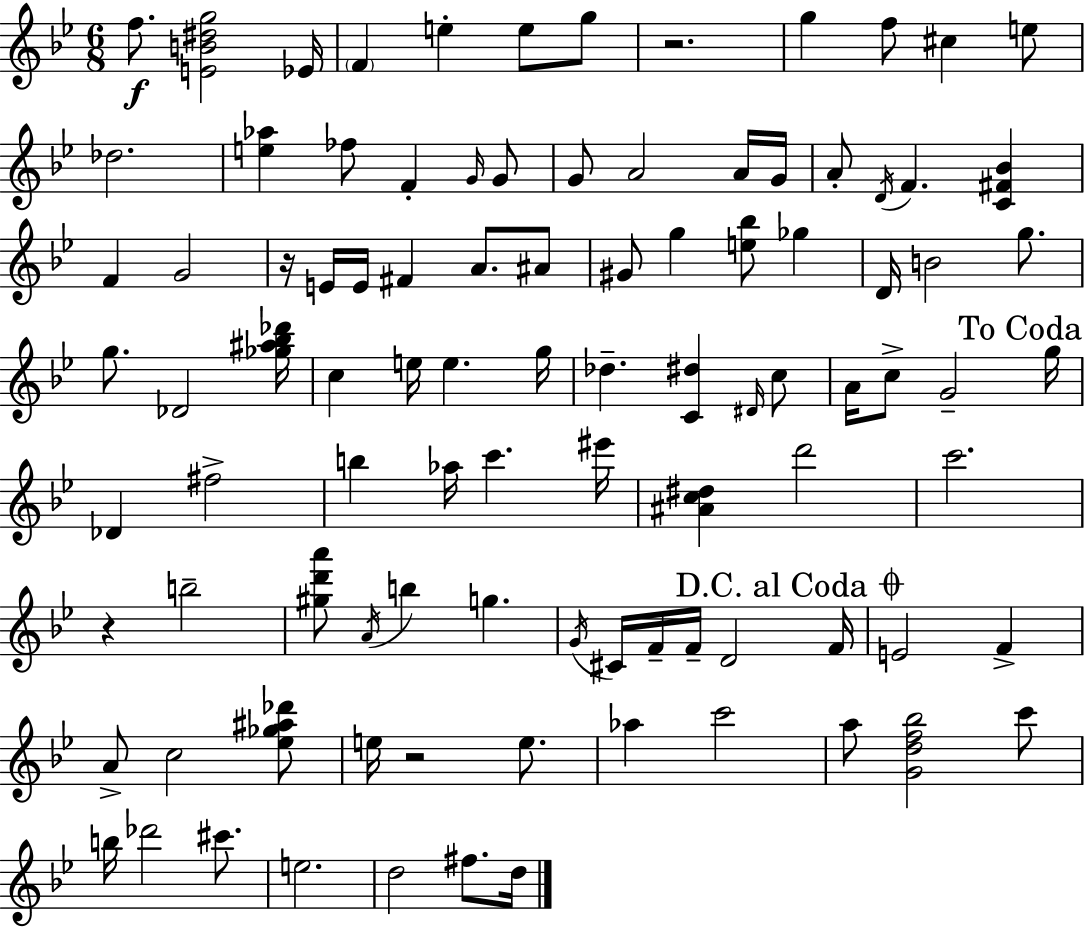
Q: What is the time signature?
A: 6/8